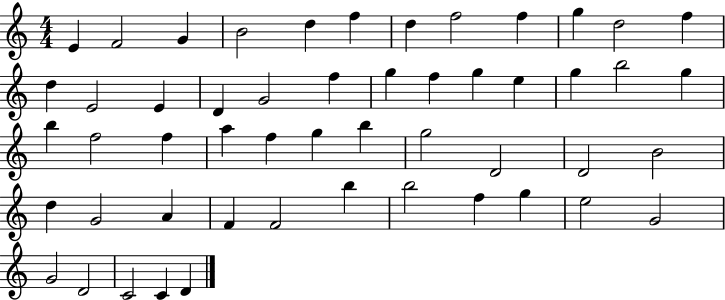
{
  \clef treble
  \numericTimeSignature
  \time 4/4
  \key c \major
  e'4 f'2 g'4 | b'2 d''4 f''4 | d''4 f''2 f''4 | g''4 d''2 f''4 | \break d''4 e'2 e'4 | d'4 g'2 f''4 | g''4 f''4 g''4 e''4 | g''4 b''2 g''4 | \break b''4 f''2 f''4 | a''4 f''4 g''4 b''4 | g''2 d'2 | d'2 b'2 | \break d''4 g'2 a'4 | f'4 f'2 b''4 | b''2 f''4 g''4 | e''2 g'2 | \break g'2 d'2 | c'2 c'4 d'4 | \bar "|."
}